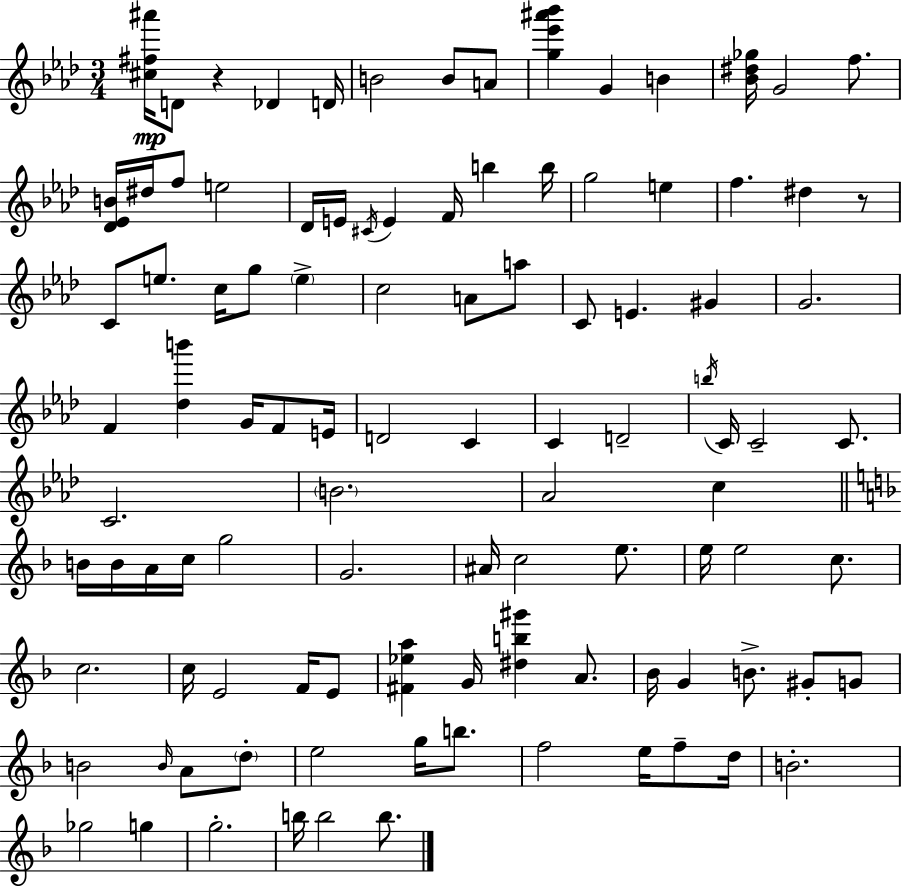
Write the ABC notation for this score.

X:1
T:
M:3/4
L:1/8
K:Fm
!mp![^c^f^a']/2 =D z2 _D2 =D/2 | =B4 =B =A | [ge'^a'b']2 G2 =B2 | [B^d_g]/2 =G4 f3/2 |
[DE=B]/2 ^d/2 f =e4 | D/2 =E/2 {/^C/2} =E2 F/2 =b2 =b/2 | g4 =e2 | f3 ^d2 z |
C =e3/2 c/2 g !accent!=e2 | c4 =A =a | C =E3 ^G2 | G6 |
F2 [d=b']2 G/2 F =E/2 | =D4 C2 | C2 !tenuto!=D4 | {/=b/2} C/2 !tenuto!C4 C3/2 |
C6 | =B6 | A4 c2 ||
K:F
=B/2 =B/2 A/2 c/2 g4 | G6 | ^A/2 c4 e3/2 | e/2 e4 c3/2 |
c6 | c/2 E4 F/2 E | [^F_ea]2 G/2 [^d=b^g']2 A3/2 | B/2 G2 !accent!=B3/2 .^G =G |
=B4 {=B/2} A .d | e4 g/2 =b3/2 | f4 e/2 !tenuto!f d/2 | .=B6 |
_g4 =g2 | .g6 | =b/2 =b4 =b3/2 |]